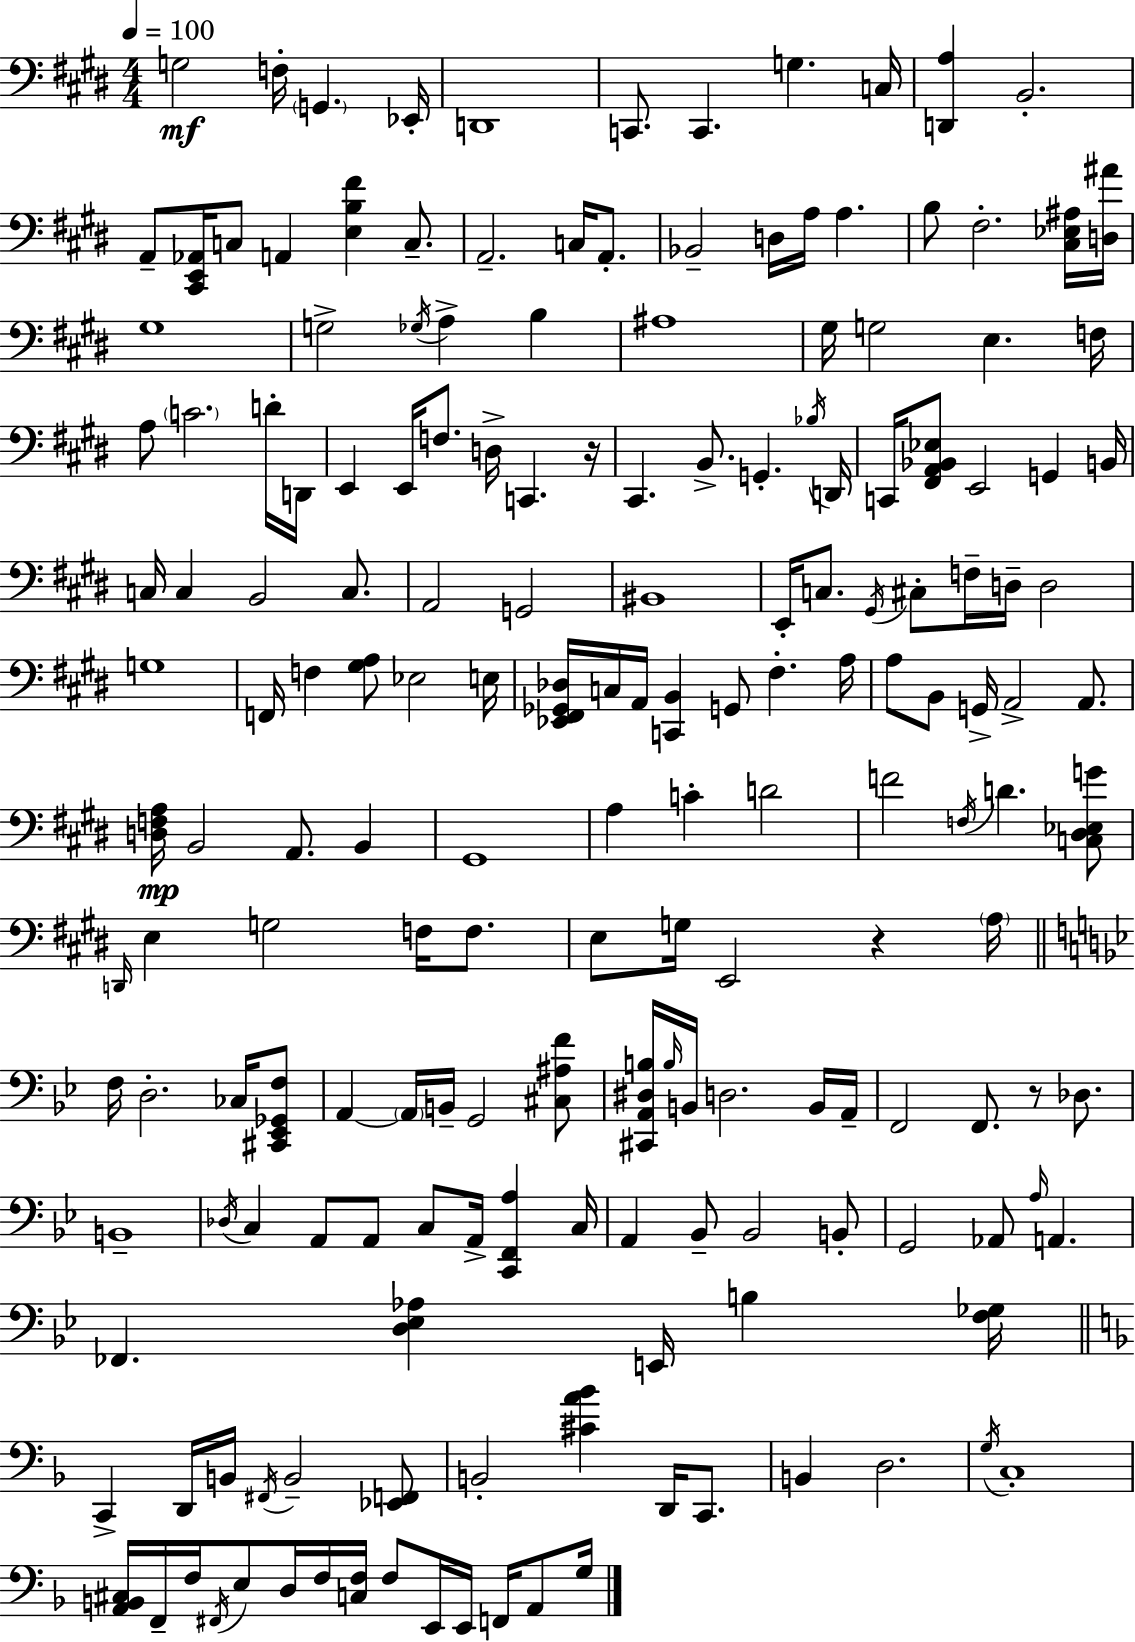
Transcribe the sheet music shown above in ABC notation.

X:1
T:
M:4/4
L:1/8
Q:1/4=100
K:E clef=bass
!mf!=G,4 .=F,/2 =G,,3 ._E,,/2 | =D,,8 | =C,,3/2 =C,,3 =G,3 =C,/2 | [=D,,A,]2 .B,,6 |
!tenuto!A,, [C,,E,,_A,,]/2 =C, =A,,2 [E,B,F]2 !tenuto!=C,3/2 | !tenuto!A,,6 =C,/2 .A,,3/2 | !tenuto!_B,,4 =D,/2 A,/2 A,3 | B, .F,6 [C,_E,^A,]/2 [=D,^A]/2 |
G,8 | !accent!=G,4 {/_G,/2} !accent!A,2 B,2 | ^A,8 | G,/2 =G,4 E,3 =F,/2 |
A, =C6 .=D/2 =D,,/2 | E,,2 E,,/2 =F,3/2 !accent!=D,/2 =C,,3 z/2 | C,,3 !accent!B,,3/2 .=G,,3 {/_B,/2} =D,,/2 | =C,,/2 [F,,A,,_B,,_E,] =E,,4 =G,,2 =B,,/2 |
=C,/2 =C,2 B,,4 =C,3/2 | A,,4 =G,,4 | ^B,,8 | .E,,/2 =C,3/2 {/G,,/2} .^C, !tenuto!=F,/2 !tenuto!=D,/2 =D,4 |
=G,8 | =F,,/2 =F,2 [G,A,] _E,4 =E,/2 | [_E,,F,,_G,,_D,]/2 =C,/2 A,,/2 [=C,,B,,]2 =G,, .F,3 A,/2 | A, B,, !accent!=G,,/2 !accent!A,,4 A,,3/2 |
!mp![=D,=F,A,]/2 B,,4 A,,3/2 B,,2 | G,,8 | A,2 .=C2 =D4 | =F4 {/=F,/2} =D3 [=C,^D,_E,=G] |
{=D,,/2} E,2 =G,4 =F,/2 =F,3/2 | E, =G,/2 E,,4 z2 A,/2 ||
K:Gm clef=bass
F,/2 .D,6 _C,/2 [^C,,E,,_G,,F,] | A,,2- A,,/2 !tenuto!=B,,/2 G,,4 [^C,^A,F] | [^C,,A,,^D,=B,]/2 {=B,/2} =B,,/2 =D,6 =B,,/2 !tenuto!A,,/2 | F,,4 F,,3/2 z _D,3/2 |
!tenuto!=B,,8 | {/_D,/2} C,2 A,, A,, C, !accent!A,,/2 [C,,F,,A,]2 C,/2 | A,,2 !tenuto!B,, B,,4 .=B,, | G,,4 _A,, {=A,/2} =A,,3 |
_F,,3 [D,E,_A,]2 =E,,/2 =B,2 [=F,_G,]/2 ||
K:F clef=bass
!accent!C,,2 D,,/2 =B,,/2 {/^F,,/2} !tenuto!=B,,4 [_E,,=F,,] | .=B,,4 [^CA_B]2 D,,/2 =C,,3/2 | =B,,2 D,6 | {/G,/2} .C,8 |
[A,,=B,,^C,]/2 !tenuto!F,,/2 F,/2 {/^F,,/2} E, D,/2 =F,/2 [=C,=F,]/2 =F, E,,/2 E,,/2 =F,,/2 A,, G,/2 |]